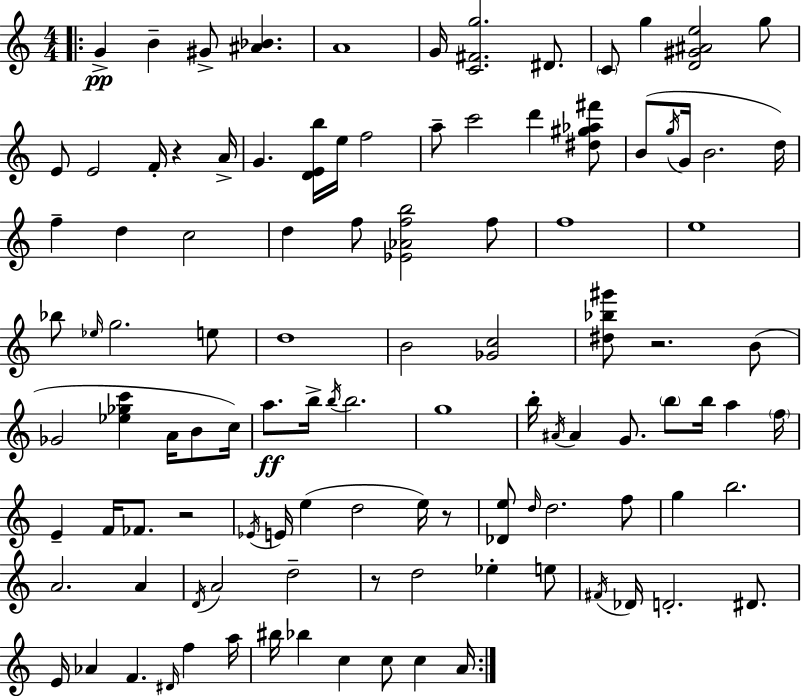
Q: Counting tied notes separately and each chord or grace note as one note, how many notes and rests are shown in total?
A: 108